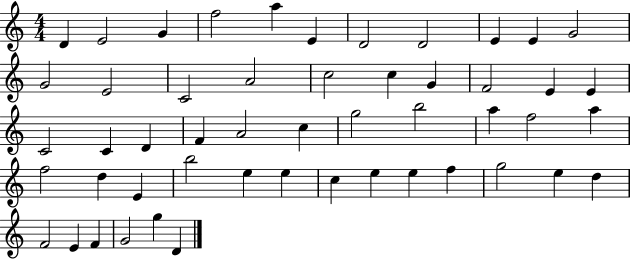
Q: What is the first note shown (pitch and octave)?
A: D4